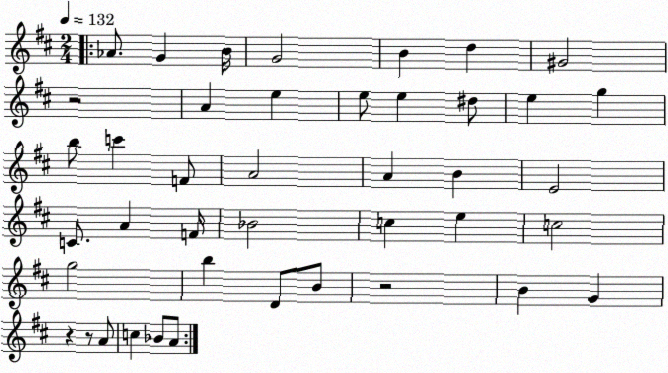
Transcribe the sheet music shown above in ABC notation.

X:1
T:
M:2/4
L:1/8
Q:1/4=132
K:D
|: _A3/2 G2 B/2 | G4 | B2 d2 | ^G4 |
z4 | A2 e2 | e e2 ^d | e2 g2 |
b =c'2 =F | A4 | A2 B2 | E4 |
=C3/2 A2 =F/2 | _B4 | =c2 e2 | =c4 |
g4 | b2 D B | z4 | B2 G2 |
z2 z A | =c2 _B A :|